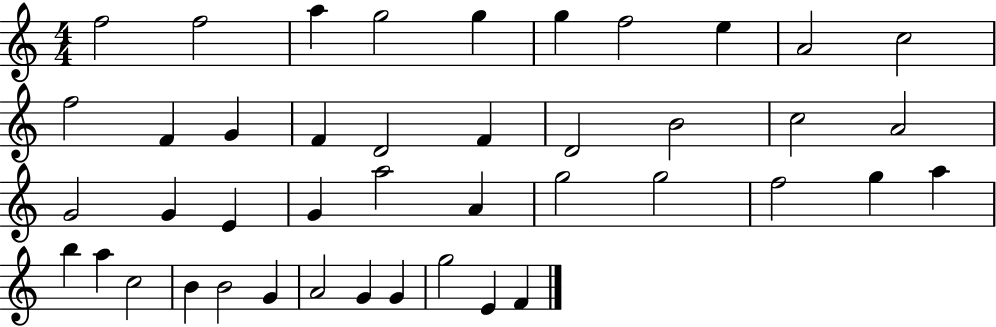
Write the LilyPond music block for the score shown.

{
  \clef treble
  \numericTimeSignature
  \time 4/4
  \key c \major
  f''2 f''2 | a''4 g''2 g''4 | g''4 f''2 e''4 | a'2 c''2 | \break f''2 f'4 g'4 | f'4 d'2 f'4 | d'2 b'2 | c''2 a'2 | \break g'2 g'4 e'4 | g'4 a''2 a'4 | g''2 g''2 | f''2 g''4 a''4 | \break b''4 a''4 c''2 | b'4 b'2 g'4 | a'2 g'4 g'4 | g''2 e'4 f'4 | \break \bar "|."
}